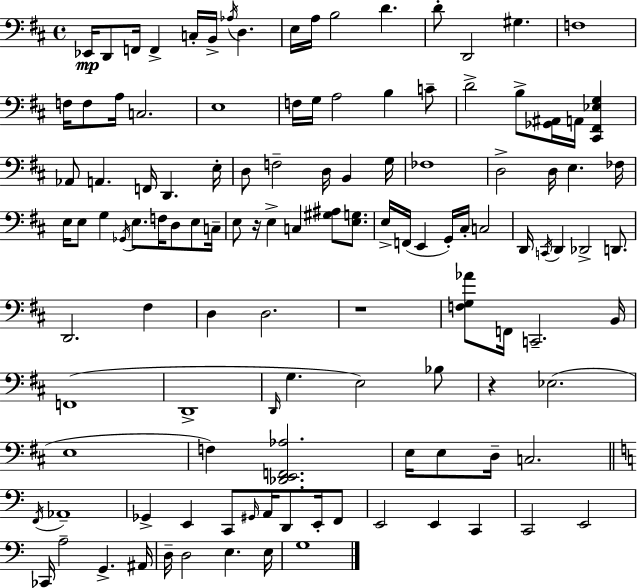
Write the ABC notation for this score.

X:1
T:
M:C
L:1/8
K:D clef=bass
!mp!_E,,/2 D,, =F,,/2 !accent!=F,,2 .=C,/2 !accent!B,,/2 {/_A,/2} D,3 | E,/2 A,/2 B,4 D3 | .D D,,4 ^G,3 | =F,8 |
=F,/2 =F, A,/2 =C,6 | E,8 | =F,/2 G,/2 A,4 B,2 !tenuto!=C | !accent!D4 !accent!B, [_G,,^A,,]/2 =A,,/2 [C,,F,,_E,=G,]2 |
_A,, =A,,3 =F,,/2 D,,3 .E,/2 | D, !tenuto!=F,4 D,/2 B,,2 G,/2 | _F,8 | !accent!D,4 D,/2 E,3 _F,/2 |
E,/2 E, G,2 {/_G,,/2} E,3/2 =F,/2 D, E, !tenuto!=C,/2 | E, z/2 !accent!E,2 =C,2 [^G,^A,] [E,=G,]3/2 | !accent!E,/2 (=F,,/2 E,,2 .G,,/2) .C,/2 =C,4 | D,,/2 {/=C,,/2} D,,2 !accent!_D,,4 =D,,3/2 |
D,,6 F,2 | D,2 D,6 | z8 | [=F,G,_A] =F,,/2 !tenuto!=C,,6 B,,/2 |
(=F,,8 | !accent!D,,8 | {D,,/2} G,3 E,4) _B, | z2 (_E,6 |
E,8 | =F,2) [_D,,E,,=F,,_A,]6 | E,/2 E, !tenuto!D,/2 =C,6 ||
K:Am clef=bass
{/F,,/2} !tenuto!_A,,8 | !accent!_G,,2 E,,2 C,, {^G,,/2} A,,/2 D,, .E,,/2 F,, | E,,4 E,,2 C,,2 | C,,4 E,,4 |
_C,,/2 !tenuto!A,4 !accent!G,,3 ^A,,/2 | !tenuto!D,/2 D,4 E,3 E,/2 | G,8 |]